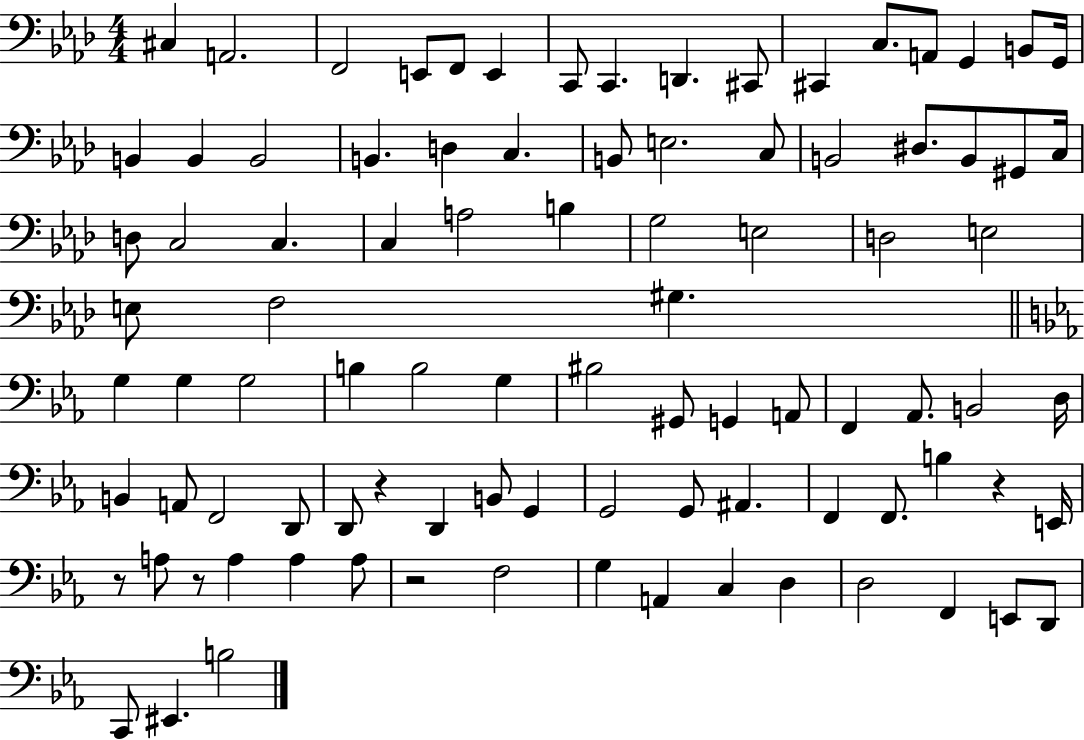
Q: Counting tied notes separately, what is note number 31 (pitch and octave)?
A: D3